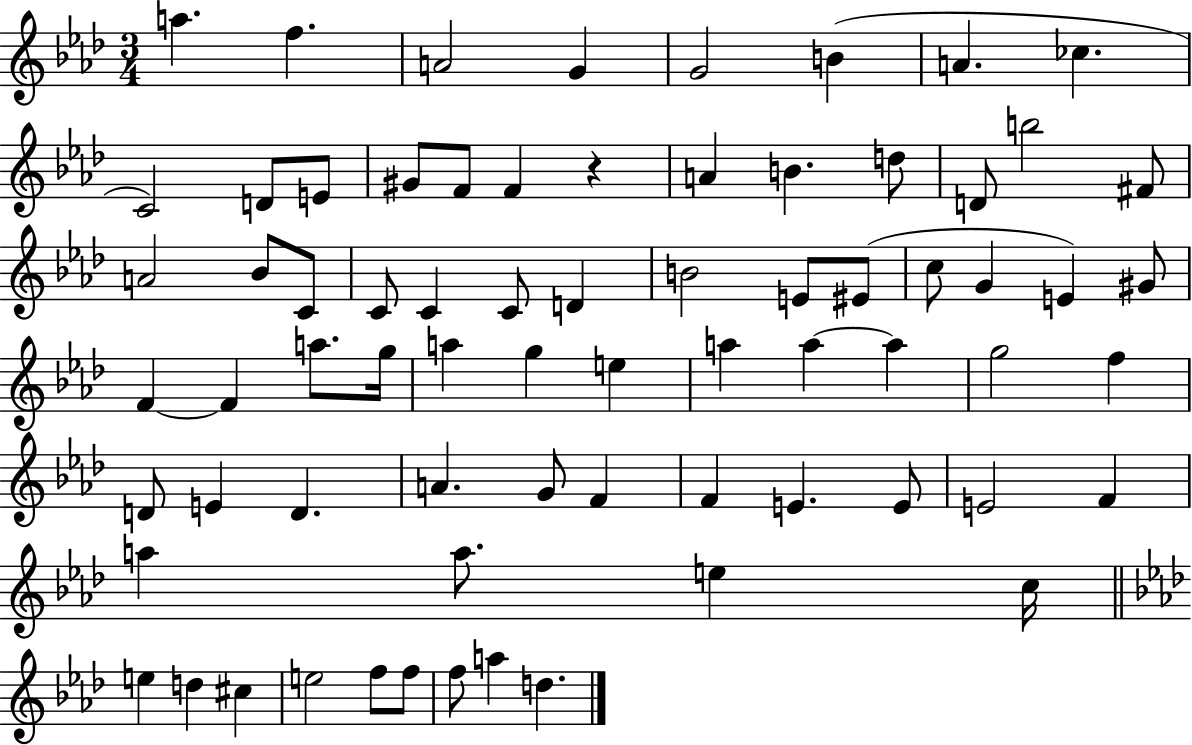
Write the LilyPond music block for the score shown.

{
  \clef treble
  \numericTimeSignature
  \time 3/4
  \key aes \major
  a''4. f''4. | a'2 g'4 | g'2 b'4( | a'4. ces''4. | \break c'2) d'8 e'8 | gis'8 f'8 f'4 r4 | a'4 b'4. d''8 | d'8 b''2 fis'8 | \break a'2 bes'8 c'8 | c'8 c'4 c'8 d'4 | b'2 e'8 eis'8( | c''8 g'4 e'4) gis'8 | \break f'4~ f'4 a''8. g''16 | a''4 g''4 e''4 | a''4 a''4~ a''4 | g''2 f''4 | \break d'8 e'4 d'4. | a'4. g'8 f'4 | f'4 e'4. e'8 | e'2 f'4 | \break a''4 a''8. e''4 c''16 | \bar "||" \break \key aes \major e''4 d''4 cis''4 | e''2 f''8 f''8 | f''8 a''4 d''4. | \bar "|."
}